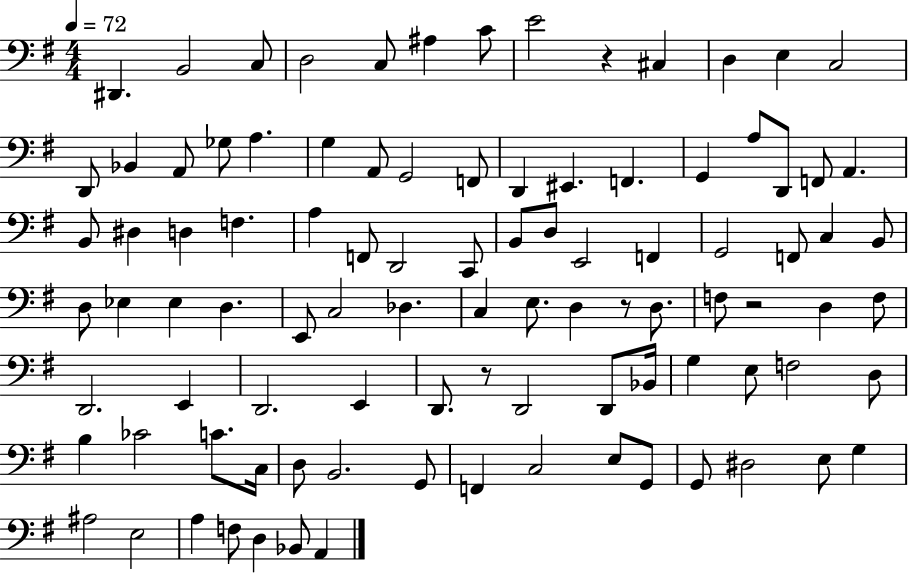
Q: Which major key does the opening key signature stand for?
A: G major